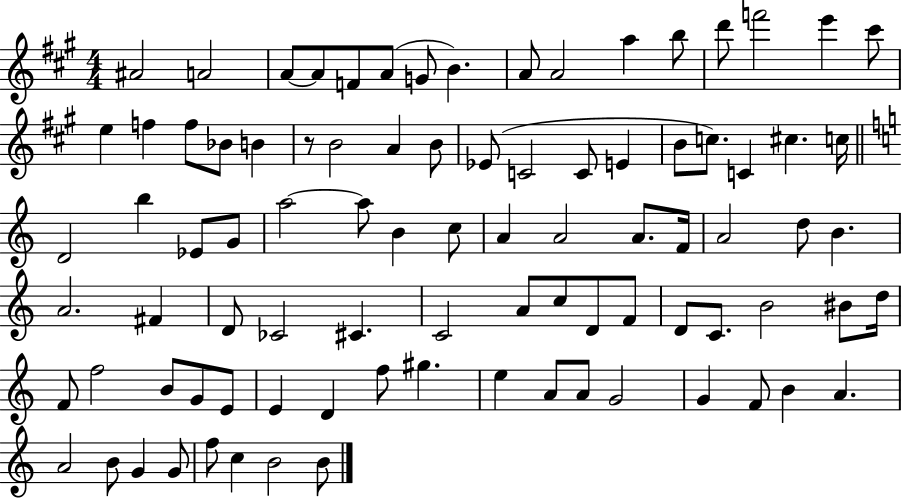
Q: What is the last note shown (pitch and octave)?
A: B4